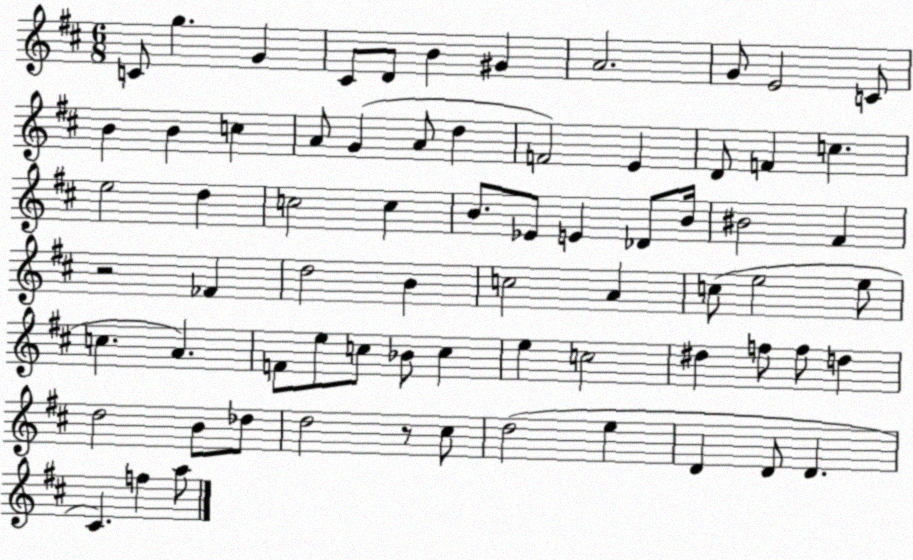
X:1
T:
M:6/8
L:1/8
K:D
=C g3 G2 | C D B2 ^G2 | A6 | G E4 =C |
B2 B2 =c2 | A (G2 A d2 | =F4) E2 | D =F2 =c3 |
e4 d2 | =c4 =c2 | B3/2 _E =E2 _D B/2 | ^B4 F2 |
z4 _F2 | d4 B2 | =c4 A2 | (=c e4 e |
=c3 A3) | =F e =c _B =c2 | e2 =c4 | ^d2 =f =f =d2 |
d4 B _d | d4 z c | (d4 e2 | D2 D D3 |
C3) =f2 a |]